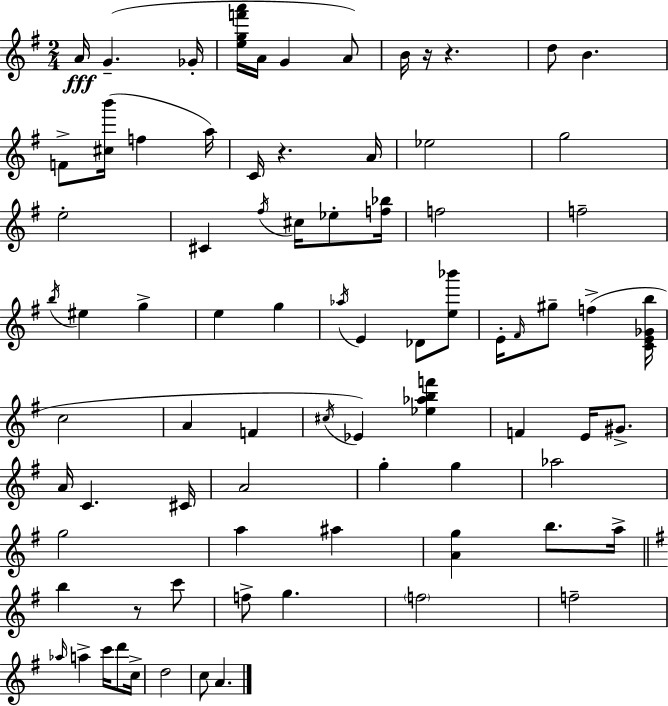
{
  \clef treble
  \numericTimeSignature
  \time 2/4
  \key e \minor
  a'16\fff g'4.--( ges'16-. | <e'' g'' f''' a'''>16 a'16 g'4 a'8) | b'16 r16 r4. | d''8 b'4. | \break f'8-> <cis'' b'''>16( f''4 a''16) | c'16 r4. a'16 | ees''2 | g''2 | \break e''2-. | cis'4 \acciaccatura { fis''16 } cis''16 ees''8-. <f'' bes''>16 | f''2 | f''2-- | \break \acciaccatura { b''16 } eis''4 g''4-> | e''4 g''4 | \acciaccatura { aes''16 } e'4 des'8 <e'' bes'''>8 | e'16-. \grace { fis'16 } gis''8-- f''4->( <c' e' ges' b''>16 | \break c''2 | a'4 f'4 | \acciaccatura { cis''16 }) ees'4 <ees'' aes'' b'' f'''>4 | f'4 e'16 gis'8.-> | \break a'16 c'4. cis'16 | a'2 | g''4-. g''4 | aes''2 | \break g''2 | a''4 ais''4 | <a' g''>4 b''8. a''16-> | \bar "||" \break \key g \major b''4 r8 c'''8 | f''8-> g''4. | \parenthesize f''2 | f''2-- | \break \grace { aes''16 } a''4-> c'''16 d'''8 c''16-> | d''2 | c''8 a'4. | \bar "|."
}